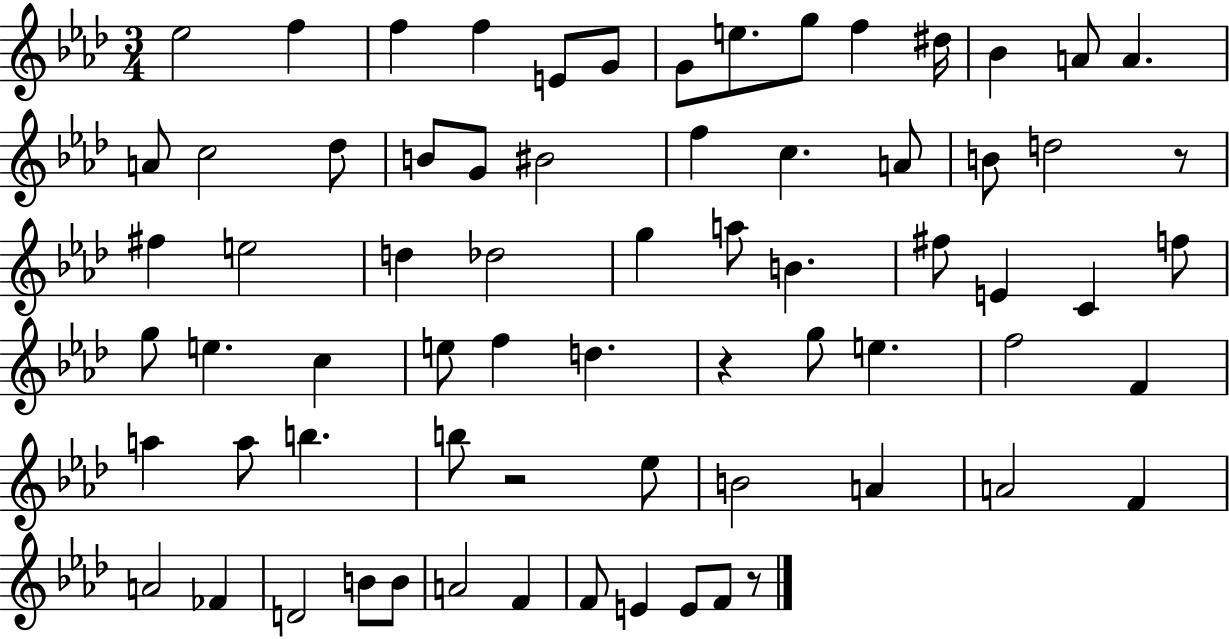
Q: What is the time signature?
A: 3/4